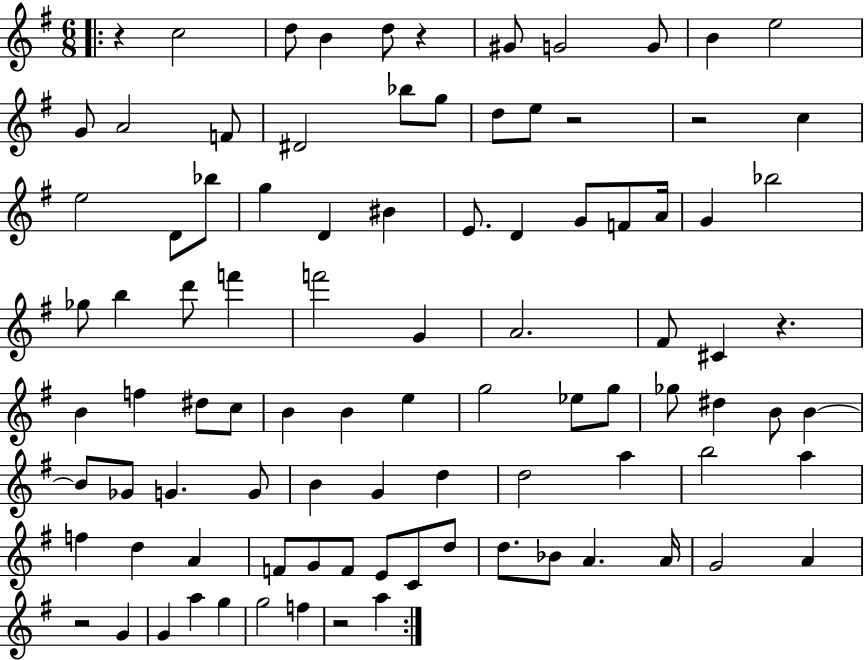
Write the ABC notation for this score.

X:1
T:
M:6/8
L:1/8
K:G
|: z2 c4 | d B2 d z2 | ^G =G4 =G | B2 e4 |
G A4 =F | ^D4 _b g | d e z4 | z4 c2 |
e4 D _b | g2 D2 ^B2 | E3/2 D2 G =F A/2 | G2 _b4 |
_g b2 d' =f'2 | =f'4 G2 | A6 | F ^C2 z3 |
B2 =f2 ^d c | B2 B2 e2 | g4 _e g | _g ^d2 B B2- |
B _G =G3 =G | B2 G2 d2 | d4 a2 | b4 a2 |
=f2 d2 A2 | =F G =F E C d | d3/2 _B A3 A/2 | G4 A2 |
z4 G2 | G2 a2 g2 | g4 =f2 | z4 a2 :|